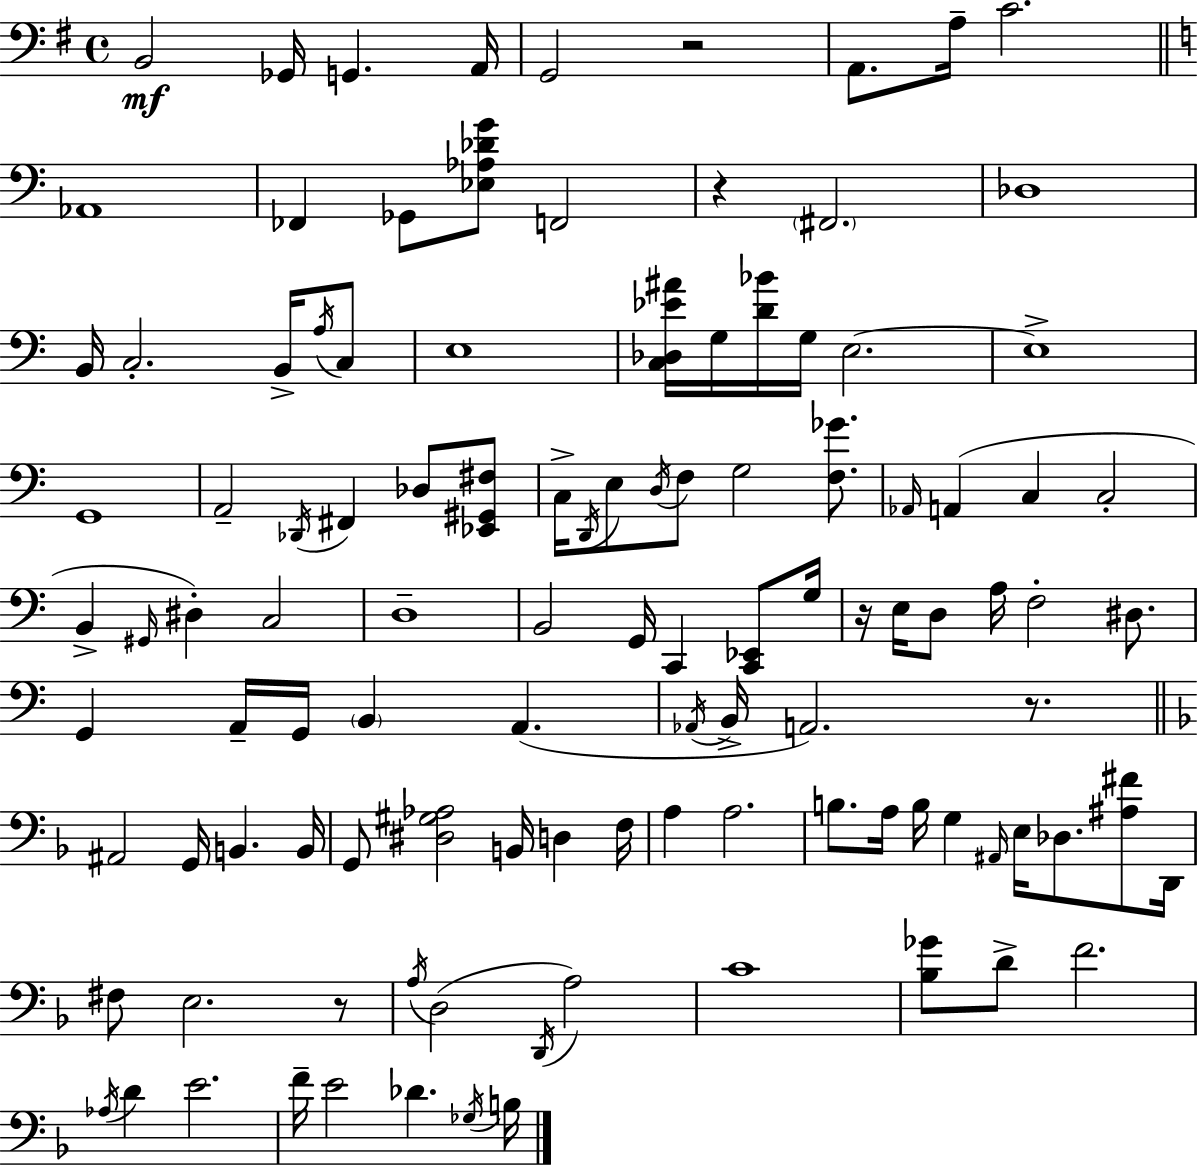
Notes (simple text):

B2/h Gb2/s G2/q. A2/s G2/h R/h A2/e. A3/s C4/h. Ab2/w Fb2/q Gb2/e [Eb3,Ab3,Db4,G4]/e F2/h R/q F#2/h. Db3/w B2/s C3/h. B2/s {A3/s} C3/e E3/w [C3,Db3,Eb4,A#4]/s G3/s [D4,Bb4]/s G3/s E3/h. E3/w G2/w A2/h {Db2/s} F#2/q Db3/e [Eb2,G#2,F#3]/e C3/s {D2/s} E3/e {D3/s} F3/e G3/h [F3,Gb4]/e. {Ab2/s} A2/q C3/q C3/h B2/q {G#2/s} D#3/q C3/h D3/w B2/h G2/s C2/q [C2,Eb2]/e G3/s R/s E3/s D3/e A3/s F3/h D#3/e. G2/q A2/s G2/s B2/q A2/q. {Ab2/s} B2/s A2/h. R/e. A#2/h G2/s B2/q. B2/s G2/e [D#3,G#3,Ab3]/h B2/s D3/q F3/s A3/q A3/h. B3/e. A3/s B3/s G3/q {A#2/s} E3/s Db3/e. [A#3,F#4]/e D2/s F#3/e E3/h. R/e {A3/s} D3/h {D2/s} A3/h C4/w [Bb3,Gb4]/e D4/e F4/h. {Ab3/s} D4/q E4/h. F4/s E4/h Db4/q. {Gb3/s} B3/s